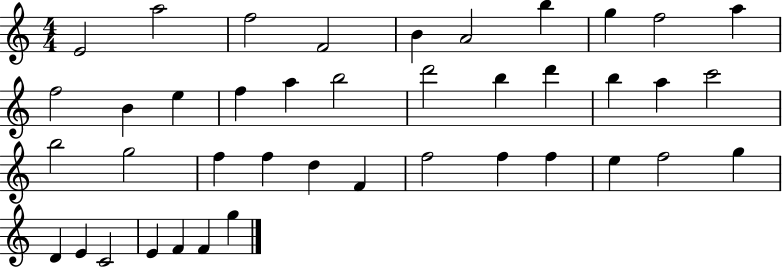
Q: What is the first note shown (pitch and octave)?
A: E4